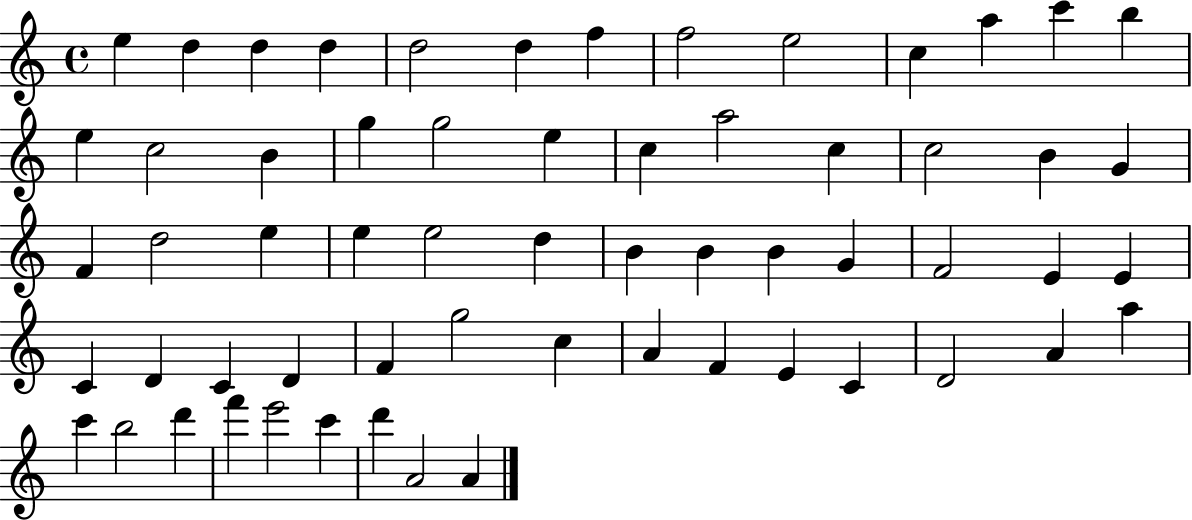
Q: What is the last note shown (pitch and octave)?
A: A4